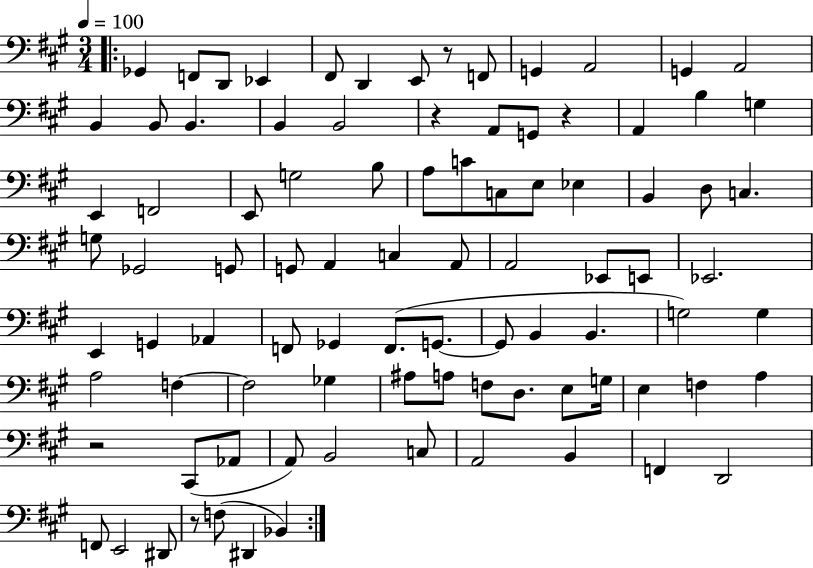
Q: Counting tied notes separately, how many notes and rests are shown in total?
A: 91